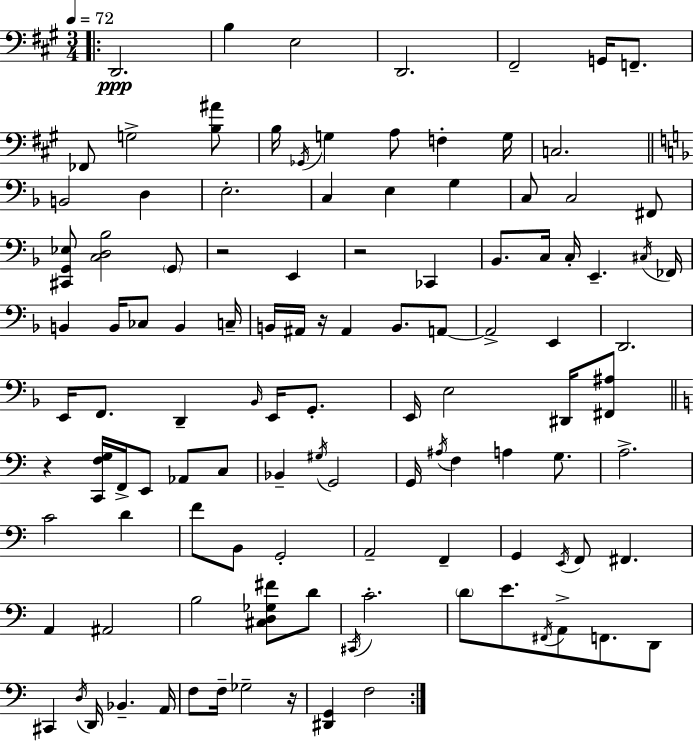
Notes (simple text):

D2/h. B3/q E3/h D2/h. F#2/h G2/s F2/e. Fb2/e G3/h [B3,A#4]/e B3/s {Gb2/s} G3/q A3/e F3/q G3/s C3/h. B2/h D3/q E3/h. C3/q E3/q G3/q C3/e C3/h F#2/e [C#2,G2,Eb3]/e [C3,D3,Bb3]/h G2/e R/h E2/q R/h Cb2/q Bb2/e. C3/s C3/s E2/q. {C#3/s} Fb2/s B2/q B2/s Cb3/e B2/q C3/s B2/s A#2/s R/s A#2/q B2/e. A2/e A2/h E2/q D2/h. E2/s F2/e. D2/q {Bb2/s} E2/s G2/e. E2/s E3/h D#2/s [F#2,A#3]/e R/q [C2,F3,G3]/s F2/s E2/e Ab2/e C3/e Bb2/q {G#3/s} G2/h G2/s {A#3/s} F3/q A3/q G3/e. A3/h. C4/h D4/q F4/e B2/e G2/h A2/h F2/q G2/q {E2/s} F2/e F#2/q. A2/q A#2/h B3/h [C#3,D3,Gb3,F#4]/e D4/e {C#2/s} C4/h. D4/e E4/e. {F#2/s} A2/e F2/e. D2/e C#2/q {D3/s} D2/s Bb2/q. A2/s F3/e F3/s Gb3/h R/s [D#2,G2]/q F3/h